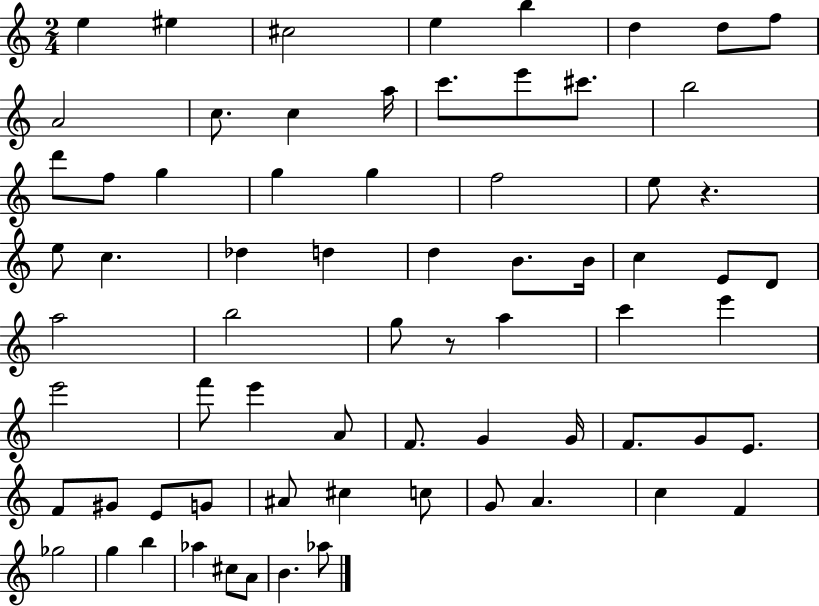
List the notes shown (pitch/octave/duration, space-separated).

E5/q E#5/q C#5/h E5/q B5/q D5/q D5/e F5/e A4/h C5/e. C5/q A5/s C6/e. E6/e C#6/e. B5/h D6/e F5/e G5/q G5/q G5/q F5/h E5/e R/q. E5/e C5/q. Db5/q D5/q D5/q B4/e. B4/s C5/q E4/e D4/e A5/h B5/h G5/e R/e A5/q C6/q E6/q E6/h F6/e E6/q A4/e F4/e. G4/q G4/s F4/e. G4/e E4/e. F4/e G#4/e E4/e G4/e A#4/e C#5/q C5/e G4/e A4/q. C5/q F4/q Gb5/h G5/q B5/q Ab5/q C#5/e A4/e B4/q. Ab5/e